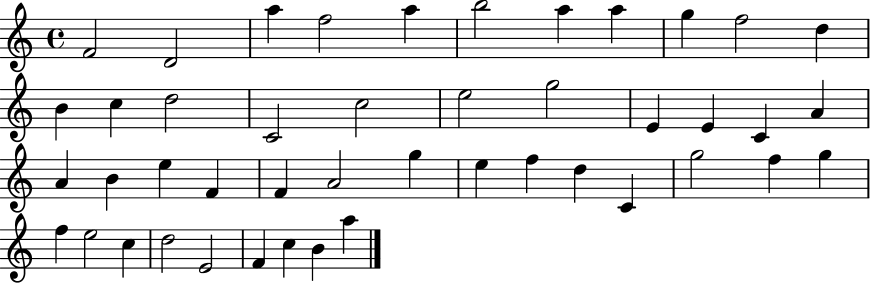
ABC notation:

X:1
T:
M:C
L:1/8
K:C
F4 D4 | a2 f4 a2 | b4 a2 a2 | g2 f4 d2 |
B2 c2 d4 | C4 c4 | e4 g4 | E2 E2 C2 A2 |
A2 B2 e2 F2 | F2 A4 g2 | e2 f2 d2 C2 | g4 f2 g2 |
f2 e4 c2 | d4 E4 | F2 c2 B2 a2 |]